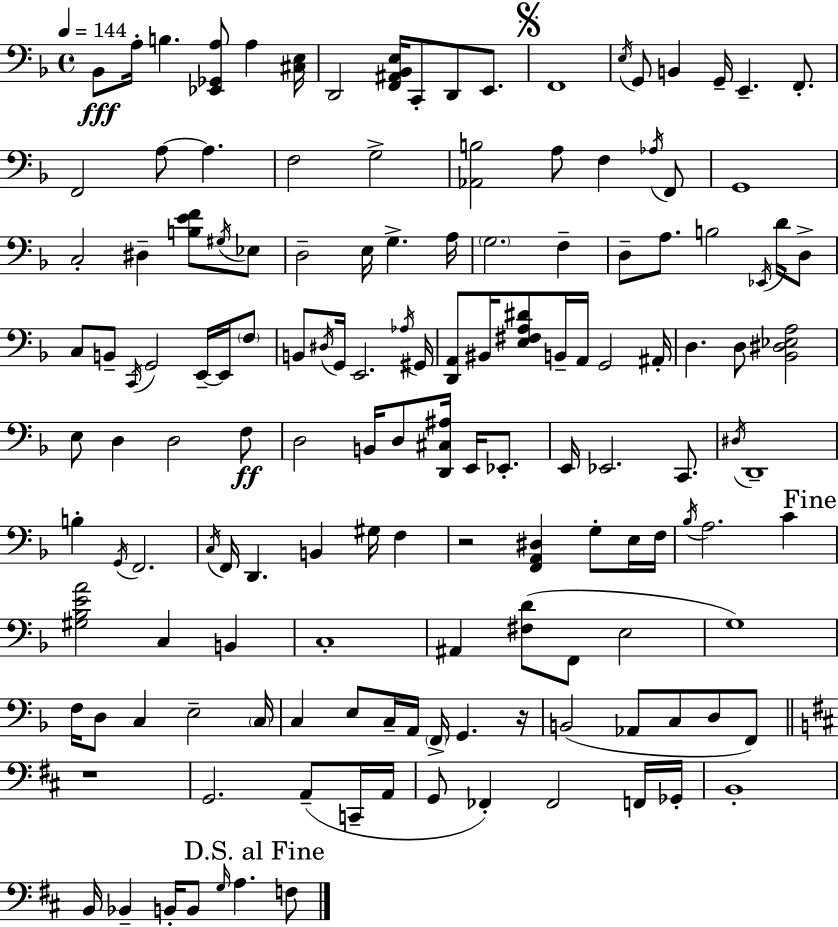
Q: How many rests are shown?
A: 3